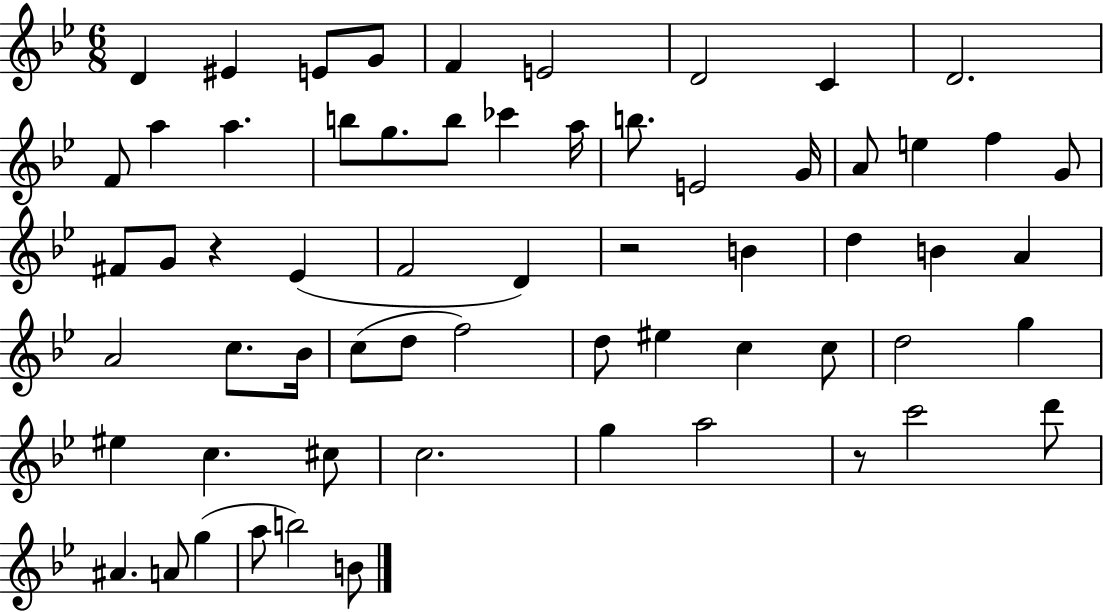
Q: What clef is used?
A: treble